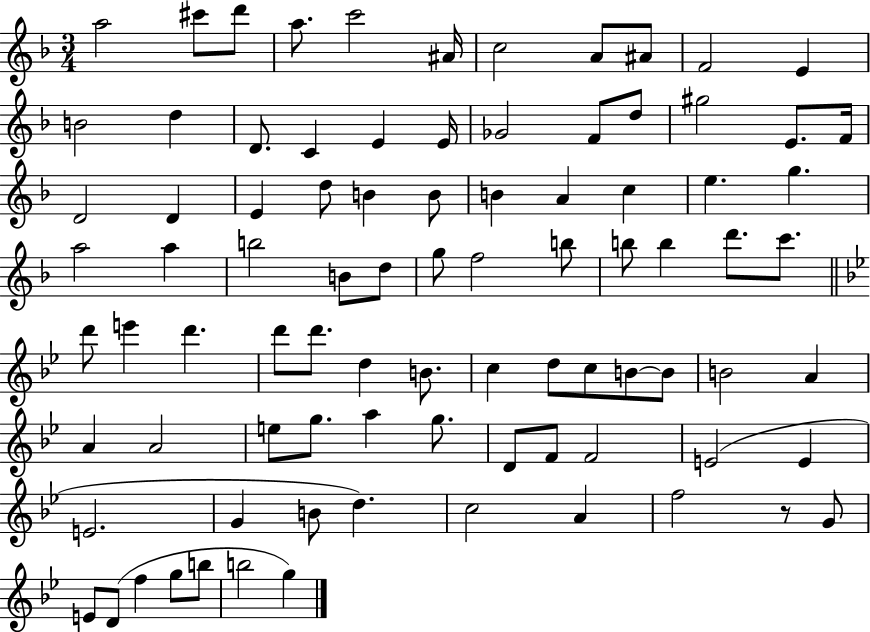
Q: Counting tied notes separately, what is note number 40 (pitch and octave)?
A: G5